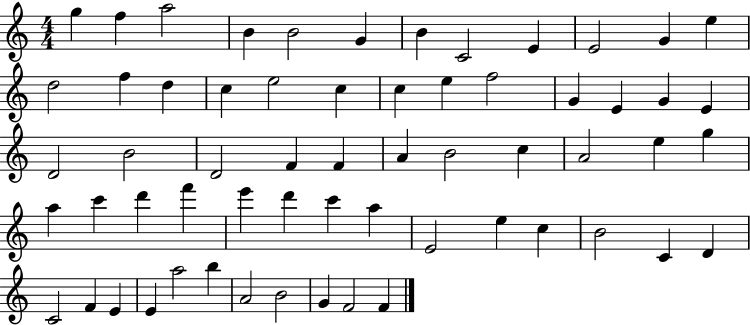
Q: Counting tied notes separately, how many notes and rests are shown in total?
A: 61